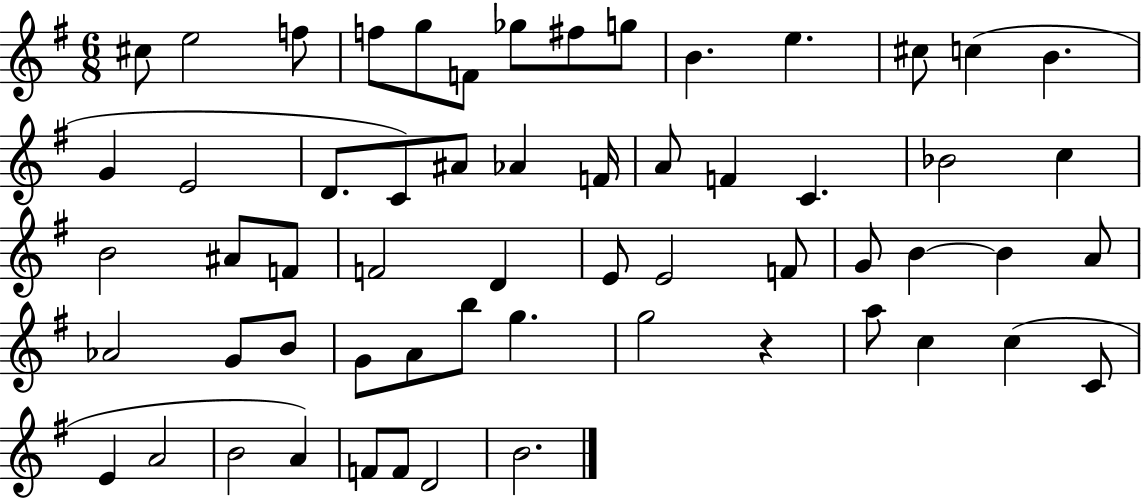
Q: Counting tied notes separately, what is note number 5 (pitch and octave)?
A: G5